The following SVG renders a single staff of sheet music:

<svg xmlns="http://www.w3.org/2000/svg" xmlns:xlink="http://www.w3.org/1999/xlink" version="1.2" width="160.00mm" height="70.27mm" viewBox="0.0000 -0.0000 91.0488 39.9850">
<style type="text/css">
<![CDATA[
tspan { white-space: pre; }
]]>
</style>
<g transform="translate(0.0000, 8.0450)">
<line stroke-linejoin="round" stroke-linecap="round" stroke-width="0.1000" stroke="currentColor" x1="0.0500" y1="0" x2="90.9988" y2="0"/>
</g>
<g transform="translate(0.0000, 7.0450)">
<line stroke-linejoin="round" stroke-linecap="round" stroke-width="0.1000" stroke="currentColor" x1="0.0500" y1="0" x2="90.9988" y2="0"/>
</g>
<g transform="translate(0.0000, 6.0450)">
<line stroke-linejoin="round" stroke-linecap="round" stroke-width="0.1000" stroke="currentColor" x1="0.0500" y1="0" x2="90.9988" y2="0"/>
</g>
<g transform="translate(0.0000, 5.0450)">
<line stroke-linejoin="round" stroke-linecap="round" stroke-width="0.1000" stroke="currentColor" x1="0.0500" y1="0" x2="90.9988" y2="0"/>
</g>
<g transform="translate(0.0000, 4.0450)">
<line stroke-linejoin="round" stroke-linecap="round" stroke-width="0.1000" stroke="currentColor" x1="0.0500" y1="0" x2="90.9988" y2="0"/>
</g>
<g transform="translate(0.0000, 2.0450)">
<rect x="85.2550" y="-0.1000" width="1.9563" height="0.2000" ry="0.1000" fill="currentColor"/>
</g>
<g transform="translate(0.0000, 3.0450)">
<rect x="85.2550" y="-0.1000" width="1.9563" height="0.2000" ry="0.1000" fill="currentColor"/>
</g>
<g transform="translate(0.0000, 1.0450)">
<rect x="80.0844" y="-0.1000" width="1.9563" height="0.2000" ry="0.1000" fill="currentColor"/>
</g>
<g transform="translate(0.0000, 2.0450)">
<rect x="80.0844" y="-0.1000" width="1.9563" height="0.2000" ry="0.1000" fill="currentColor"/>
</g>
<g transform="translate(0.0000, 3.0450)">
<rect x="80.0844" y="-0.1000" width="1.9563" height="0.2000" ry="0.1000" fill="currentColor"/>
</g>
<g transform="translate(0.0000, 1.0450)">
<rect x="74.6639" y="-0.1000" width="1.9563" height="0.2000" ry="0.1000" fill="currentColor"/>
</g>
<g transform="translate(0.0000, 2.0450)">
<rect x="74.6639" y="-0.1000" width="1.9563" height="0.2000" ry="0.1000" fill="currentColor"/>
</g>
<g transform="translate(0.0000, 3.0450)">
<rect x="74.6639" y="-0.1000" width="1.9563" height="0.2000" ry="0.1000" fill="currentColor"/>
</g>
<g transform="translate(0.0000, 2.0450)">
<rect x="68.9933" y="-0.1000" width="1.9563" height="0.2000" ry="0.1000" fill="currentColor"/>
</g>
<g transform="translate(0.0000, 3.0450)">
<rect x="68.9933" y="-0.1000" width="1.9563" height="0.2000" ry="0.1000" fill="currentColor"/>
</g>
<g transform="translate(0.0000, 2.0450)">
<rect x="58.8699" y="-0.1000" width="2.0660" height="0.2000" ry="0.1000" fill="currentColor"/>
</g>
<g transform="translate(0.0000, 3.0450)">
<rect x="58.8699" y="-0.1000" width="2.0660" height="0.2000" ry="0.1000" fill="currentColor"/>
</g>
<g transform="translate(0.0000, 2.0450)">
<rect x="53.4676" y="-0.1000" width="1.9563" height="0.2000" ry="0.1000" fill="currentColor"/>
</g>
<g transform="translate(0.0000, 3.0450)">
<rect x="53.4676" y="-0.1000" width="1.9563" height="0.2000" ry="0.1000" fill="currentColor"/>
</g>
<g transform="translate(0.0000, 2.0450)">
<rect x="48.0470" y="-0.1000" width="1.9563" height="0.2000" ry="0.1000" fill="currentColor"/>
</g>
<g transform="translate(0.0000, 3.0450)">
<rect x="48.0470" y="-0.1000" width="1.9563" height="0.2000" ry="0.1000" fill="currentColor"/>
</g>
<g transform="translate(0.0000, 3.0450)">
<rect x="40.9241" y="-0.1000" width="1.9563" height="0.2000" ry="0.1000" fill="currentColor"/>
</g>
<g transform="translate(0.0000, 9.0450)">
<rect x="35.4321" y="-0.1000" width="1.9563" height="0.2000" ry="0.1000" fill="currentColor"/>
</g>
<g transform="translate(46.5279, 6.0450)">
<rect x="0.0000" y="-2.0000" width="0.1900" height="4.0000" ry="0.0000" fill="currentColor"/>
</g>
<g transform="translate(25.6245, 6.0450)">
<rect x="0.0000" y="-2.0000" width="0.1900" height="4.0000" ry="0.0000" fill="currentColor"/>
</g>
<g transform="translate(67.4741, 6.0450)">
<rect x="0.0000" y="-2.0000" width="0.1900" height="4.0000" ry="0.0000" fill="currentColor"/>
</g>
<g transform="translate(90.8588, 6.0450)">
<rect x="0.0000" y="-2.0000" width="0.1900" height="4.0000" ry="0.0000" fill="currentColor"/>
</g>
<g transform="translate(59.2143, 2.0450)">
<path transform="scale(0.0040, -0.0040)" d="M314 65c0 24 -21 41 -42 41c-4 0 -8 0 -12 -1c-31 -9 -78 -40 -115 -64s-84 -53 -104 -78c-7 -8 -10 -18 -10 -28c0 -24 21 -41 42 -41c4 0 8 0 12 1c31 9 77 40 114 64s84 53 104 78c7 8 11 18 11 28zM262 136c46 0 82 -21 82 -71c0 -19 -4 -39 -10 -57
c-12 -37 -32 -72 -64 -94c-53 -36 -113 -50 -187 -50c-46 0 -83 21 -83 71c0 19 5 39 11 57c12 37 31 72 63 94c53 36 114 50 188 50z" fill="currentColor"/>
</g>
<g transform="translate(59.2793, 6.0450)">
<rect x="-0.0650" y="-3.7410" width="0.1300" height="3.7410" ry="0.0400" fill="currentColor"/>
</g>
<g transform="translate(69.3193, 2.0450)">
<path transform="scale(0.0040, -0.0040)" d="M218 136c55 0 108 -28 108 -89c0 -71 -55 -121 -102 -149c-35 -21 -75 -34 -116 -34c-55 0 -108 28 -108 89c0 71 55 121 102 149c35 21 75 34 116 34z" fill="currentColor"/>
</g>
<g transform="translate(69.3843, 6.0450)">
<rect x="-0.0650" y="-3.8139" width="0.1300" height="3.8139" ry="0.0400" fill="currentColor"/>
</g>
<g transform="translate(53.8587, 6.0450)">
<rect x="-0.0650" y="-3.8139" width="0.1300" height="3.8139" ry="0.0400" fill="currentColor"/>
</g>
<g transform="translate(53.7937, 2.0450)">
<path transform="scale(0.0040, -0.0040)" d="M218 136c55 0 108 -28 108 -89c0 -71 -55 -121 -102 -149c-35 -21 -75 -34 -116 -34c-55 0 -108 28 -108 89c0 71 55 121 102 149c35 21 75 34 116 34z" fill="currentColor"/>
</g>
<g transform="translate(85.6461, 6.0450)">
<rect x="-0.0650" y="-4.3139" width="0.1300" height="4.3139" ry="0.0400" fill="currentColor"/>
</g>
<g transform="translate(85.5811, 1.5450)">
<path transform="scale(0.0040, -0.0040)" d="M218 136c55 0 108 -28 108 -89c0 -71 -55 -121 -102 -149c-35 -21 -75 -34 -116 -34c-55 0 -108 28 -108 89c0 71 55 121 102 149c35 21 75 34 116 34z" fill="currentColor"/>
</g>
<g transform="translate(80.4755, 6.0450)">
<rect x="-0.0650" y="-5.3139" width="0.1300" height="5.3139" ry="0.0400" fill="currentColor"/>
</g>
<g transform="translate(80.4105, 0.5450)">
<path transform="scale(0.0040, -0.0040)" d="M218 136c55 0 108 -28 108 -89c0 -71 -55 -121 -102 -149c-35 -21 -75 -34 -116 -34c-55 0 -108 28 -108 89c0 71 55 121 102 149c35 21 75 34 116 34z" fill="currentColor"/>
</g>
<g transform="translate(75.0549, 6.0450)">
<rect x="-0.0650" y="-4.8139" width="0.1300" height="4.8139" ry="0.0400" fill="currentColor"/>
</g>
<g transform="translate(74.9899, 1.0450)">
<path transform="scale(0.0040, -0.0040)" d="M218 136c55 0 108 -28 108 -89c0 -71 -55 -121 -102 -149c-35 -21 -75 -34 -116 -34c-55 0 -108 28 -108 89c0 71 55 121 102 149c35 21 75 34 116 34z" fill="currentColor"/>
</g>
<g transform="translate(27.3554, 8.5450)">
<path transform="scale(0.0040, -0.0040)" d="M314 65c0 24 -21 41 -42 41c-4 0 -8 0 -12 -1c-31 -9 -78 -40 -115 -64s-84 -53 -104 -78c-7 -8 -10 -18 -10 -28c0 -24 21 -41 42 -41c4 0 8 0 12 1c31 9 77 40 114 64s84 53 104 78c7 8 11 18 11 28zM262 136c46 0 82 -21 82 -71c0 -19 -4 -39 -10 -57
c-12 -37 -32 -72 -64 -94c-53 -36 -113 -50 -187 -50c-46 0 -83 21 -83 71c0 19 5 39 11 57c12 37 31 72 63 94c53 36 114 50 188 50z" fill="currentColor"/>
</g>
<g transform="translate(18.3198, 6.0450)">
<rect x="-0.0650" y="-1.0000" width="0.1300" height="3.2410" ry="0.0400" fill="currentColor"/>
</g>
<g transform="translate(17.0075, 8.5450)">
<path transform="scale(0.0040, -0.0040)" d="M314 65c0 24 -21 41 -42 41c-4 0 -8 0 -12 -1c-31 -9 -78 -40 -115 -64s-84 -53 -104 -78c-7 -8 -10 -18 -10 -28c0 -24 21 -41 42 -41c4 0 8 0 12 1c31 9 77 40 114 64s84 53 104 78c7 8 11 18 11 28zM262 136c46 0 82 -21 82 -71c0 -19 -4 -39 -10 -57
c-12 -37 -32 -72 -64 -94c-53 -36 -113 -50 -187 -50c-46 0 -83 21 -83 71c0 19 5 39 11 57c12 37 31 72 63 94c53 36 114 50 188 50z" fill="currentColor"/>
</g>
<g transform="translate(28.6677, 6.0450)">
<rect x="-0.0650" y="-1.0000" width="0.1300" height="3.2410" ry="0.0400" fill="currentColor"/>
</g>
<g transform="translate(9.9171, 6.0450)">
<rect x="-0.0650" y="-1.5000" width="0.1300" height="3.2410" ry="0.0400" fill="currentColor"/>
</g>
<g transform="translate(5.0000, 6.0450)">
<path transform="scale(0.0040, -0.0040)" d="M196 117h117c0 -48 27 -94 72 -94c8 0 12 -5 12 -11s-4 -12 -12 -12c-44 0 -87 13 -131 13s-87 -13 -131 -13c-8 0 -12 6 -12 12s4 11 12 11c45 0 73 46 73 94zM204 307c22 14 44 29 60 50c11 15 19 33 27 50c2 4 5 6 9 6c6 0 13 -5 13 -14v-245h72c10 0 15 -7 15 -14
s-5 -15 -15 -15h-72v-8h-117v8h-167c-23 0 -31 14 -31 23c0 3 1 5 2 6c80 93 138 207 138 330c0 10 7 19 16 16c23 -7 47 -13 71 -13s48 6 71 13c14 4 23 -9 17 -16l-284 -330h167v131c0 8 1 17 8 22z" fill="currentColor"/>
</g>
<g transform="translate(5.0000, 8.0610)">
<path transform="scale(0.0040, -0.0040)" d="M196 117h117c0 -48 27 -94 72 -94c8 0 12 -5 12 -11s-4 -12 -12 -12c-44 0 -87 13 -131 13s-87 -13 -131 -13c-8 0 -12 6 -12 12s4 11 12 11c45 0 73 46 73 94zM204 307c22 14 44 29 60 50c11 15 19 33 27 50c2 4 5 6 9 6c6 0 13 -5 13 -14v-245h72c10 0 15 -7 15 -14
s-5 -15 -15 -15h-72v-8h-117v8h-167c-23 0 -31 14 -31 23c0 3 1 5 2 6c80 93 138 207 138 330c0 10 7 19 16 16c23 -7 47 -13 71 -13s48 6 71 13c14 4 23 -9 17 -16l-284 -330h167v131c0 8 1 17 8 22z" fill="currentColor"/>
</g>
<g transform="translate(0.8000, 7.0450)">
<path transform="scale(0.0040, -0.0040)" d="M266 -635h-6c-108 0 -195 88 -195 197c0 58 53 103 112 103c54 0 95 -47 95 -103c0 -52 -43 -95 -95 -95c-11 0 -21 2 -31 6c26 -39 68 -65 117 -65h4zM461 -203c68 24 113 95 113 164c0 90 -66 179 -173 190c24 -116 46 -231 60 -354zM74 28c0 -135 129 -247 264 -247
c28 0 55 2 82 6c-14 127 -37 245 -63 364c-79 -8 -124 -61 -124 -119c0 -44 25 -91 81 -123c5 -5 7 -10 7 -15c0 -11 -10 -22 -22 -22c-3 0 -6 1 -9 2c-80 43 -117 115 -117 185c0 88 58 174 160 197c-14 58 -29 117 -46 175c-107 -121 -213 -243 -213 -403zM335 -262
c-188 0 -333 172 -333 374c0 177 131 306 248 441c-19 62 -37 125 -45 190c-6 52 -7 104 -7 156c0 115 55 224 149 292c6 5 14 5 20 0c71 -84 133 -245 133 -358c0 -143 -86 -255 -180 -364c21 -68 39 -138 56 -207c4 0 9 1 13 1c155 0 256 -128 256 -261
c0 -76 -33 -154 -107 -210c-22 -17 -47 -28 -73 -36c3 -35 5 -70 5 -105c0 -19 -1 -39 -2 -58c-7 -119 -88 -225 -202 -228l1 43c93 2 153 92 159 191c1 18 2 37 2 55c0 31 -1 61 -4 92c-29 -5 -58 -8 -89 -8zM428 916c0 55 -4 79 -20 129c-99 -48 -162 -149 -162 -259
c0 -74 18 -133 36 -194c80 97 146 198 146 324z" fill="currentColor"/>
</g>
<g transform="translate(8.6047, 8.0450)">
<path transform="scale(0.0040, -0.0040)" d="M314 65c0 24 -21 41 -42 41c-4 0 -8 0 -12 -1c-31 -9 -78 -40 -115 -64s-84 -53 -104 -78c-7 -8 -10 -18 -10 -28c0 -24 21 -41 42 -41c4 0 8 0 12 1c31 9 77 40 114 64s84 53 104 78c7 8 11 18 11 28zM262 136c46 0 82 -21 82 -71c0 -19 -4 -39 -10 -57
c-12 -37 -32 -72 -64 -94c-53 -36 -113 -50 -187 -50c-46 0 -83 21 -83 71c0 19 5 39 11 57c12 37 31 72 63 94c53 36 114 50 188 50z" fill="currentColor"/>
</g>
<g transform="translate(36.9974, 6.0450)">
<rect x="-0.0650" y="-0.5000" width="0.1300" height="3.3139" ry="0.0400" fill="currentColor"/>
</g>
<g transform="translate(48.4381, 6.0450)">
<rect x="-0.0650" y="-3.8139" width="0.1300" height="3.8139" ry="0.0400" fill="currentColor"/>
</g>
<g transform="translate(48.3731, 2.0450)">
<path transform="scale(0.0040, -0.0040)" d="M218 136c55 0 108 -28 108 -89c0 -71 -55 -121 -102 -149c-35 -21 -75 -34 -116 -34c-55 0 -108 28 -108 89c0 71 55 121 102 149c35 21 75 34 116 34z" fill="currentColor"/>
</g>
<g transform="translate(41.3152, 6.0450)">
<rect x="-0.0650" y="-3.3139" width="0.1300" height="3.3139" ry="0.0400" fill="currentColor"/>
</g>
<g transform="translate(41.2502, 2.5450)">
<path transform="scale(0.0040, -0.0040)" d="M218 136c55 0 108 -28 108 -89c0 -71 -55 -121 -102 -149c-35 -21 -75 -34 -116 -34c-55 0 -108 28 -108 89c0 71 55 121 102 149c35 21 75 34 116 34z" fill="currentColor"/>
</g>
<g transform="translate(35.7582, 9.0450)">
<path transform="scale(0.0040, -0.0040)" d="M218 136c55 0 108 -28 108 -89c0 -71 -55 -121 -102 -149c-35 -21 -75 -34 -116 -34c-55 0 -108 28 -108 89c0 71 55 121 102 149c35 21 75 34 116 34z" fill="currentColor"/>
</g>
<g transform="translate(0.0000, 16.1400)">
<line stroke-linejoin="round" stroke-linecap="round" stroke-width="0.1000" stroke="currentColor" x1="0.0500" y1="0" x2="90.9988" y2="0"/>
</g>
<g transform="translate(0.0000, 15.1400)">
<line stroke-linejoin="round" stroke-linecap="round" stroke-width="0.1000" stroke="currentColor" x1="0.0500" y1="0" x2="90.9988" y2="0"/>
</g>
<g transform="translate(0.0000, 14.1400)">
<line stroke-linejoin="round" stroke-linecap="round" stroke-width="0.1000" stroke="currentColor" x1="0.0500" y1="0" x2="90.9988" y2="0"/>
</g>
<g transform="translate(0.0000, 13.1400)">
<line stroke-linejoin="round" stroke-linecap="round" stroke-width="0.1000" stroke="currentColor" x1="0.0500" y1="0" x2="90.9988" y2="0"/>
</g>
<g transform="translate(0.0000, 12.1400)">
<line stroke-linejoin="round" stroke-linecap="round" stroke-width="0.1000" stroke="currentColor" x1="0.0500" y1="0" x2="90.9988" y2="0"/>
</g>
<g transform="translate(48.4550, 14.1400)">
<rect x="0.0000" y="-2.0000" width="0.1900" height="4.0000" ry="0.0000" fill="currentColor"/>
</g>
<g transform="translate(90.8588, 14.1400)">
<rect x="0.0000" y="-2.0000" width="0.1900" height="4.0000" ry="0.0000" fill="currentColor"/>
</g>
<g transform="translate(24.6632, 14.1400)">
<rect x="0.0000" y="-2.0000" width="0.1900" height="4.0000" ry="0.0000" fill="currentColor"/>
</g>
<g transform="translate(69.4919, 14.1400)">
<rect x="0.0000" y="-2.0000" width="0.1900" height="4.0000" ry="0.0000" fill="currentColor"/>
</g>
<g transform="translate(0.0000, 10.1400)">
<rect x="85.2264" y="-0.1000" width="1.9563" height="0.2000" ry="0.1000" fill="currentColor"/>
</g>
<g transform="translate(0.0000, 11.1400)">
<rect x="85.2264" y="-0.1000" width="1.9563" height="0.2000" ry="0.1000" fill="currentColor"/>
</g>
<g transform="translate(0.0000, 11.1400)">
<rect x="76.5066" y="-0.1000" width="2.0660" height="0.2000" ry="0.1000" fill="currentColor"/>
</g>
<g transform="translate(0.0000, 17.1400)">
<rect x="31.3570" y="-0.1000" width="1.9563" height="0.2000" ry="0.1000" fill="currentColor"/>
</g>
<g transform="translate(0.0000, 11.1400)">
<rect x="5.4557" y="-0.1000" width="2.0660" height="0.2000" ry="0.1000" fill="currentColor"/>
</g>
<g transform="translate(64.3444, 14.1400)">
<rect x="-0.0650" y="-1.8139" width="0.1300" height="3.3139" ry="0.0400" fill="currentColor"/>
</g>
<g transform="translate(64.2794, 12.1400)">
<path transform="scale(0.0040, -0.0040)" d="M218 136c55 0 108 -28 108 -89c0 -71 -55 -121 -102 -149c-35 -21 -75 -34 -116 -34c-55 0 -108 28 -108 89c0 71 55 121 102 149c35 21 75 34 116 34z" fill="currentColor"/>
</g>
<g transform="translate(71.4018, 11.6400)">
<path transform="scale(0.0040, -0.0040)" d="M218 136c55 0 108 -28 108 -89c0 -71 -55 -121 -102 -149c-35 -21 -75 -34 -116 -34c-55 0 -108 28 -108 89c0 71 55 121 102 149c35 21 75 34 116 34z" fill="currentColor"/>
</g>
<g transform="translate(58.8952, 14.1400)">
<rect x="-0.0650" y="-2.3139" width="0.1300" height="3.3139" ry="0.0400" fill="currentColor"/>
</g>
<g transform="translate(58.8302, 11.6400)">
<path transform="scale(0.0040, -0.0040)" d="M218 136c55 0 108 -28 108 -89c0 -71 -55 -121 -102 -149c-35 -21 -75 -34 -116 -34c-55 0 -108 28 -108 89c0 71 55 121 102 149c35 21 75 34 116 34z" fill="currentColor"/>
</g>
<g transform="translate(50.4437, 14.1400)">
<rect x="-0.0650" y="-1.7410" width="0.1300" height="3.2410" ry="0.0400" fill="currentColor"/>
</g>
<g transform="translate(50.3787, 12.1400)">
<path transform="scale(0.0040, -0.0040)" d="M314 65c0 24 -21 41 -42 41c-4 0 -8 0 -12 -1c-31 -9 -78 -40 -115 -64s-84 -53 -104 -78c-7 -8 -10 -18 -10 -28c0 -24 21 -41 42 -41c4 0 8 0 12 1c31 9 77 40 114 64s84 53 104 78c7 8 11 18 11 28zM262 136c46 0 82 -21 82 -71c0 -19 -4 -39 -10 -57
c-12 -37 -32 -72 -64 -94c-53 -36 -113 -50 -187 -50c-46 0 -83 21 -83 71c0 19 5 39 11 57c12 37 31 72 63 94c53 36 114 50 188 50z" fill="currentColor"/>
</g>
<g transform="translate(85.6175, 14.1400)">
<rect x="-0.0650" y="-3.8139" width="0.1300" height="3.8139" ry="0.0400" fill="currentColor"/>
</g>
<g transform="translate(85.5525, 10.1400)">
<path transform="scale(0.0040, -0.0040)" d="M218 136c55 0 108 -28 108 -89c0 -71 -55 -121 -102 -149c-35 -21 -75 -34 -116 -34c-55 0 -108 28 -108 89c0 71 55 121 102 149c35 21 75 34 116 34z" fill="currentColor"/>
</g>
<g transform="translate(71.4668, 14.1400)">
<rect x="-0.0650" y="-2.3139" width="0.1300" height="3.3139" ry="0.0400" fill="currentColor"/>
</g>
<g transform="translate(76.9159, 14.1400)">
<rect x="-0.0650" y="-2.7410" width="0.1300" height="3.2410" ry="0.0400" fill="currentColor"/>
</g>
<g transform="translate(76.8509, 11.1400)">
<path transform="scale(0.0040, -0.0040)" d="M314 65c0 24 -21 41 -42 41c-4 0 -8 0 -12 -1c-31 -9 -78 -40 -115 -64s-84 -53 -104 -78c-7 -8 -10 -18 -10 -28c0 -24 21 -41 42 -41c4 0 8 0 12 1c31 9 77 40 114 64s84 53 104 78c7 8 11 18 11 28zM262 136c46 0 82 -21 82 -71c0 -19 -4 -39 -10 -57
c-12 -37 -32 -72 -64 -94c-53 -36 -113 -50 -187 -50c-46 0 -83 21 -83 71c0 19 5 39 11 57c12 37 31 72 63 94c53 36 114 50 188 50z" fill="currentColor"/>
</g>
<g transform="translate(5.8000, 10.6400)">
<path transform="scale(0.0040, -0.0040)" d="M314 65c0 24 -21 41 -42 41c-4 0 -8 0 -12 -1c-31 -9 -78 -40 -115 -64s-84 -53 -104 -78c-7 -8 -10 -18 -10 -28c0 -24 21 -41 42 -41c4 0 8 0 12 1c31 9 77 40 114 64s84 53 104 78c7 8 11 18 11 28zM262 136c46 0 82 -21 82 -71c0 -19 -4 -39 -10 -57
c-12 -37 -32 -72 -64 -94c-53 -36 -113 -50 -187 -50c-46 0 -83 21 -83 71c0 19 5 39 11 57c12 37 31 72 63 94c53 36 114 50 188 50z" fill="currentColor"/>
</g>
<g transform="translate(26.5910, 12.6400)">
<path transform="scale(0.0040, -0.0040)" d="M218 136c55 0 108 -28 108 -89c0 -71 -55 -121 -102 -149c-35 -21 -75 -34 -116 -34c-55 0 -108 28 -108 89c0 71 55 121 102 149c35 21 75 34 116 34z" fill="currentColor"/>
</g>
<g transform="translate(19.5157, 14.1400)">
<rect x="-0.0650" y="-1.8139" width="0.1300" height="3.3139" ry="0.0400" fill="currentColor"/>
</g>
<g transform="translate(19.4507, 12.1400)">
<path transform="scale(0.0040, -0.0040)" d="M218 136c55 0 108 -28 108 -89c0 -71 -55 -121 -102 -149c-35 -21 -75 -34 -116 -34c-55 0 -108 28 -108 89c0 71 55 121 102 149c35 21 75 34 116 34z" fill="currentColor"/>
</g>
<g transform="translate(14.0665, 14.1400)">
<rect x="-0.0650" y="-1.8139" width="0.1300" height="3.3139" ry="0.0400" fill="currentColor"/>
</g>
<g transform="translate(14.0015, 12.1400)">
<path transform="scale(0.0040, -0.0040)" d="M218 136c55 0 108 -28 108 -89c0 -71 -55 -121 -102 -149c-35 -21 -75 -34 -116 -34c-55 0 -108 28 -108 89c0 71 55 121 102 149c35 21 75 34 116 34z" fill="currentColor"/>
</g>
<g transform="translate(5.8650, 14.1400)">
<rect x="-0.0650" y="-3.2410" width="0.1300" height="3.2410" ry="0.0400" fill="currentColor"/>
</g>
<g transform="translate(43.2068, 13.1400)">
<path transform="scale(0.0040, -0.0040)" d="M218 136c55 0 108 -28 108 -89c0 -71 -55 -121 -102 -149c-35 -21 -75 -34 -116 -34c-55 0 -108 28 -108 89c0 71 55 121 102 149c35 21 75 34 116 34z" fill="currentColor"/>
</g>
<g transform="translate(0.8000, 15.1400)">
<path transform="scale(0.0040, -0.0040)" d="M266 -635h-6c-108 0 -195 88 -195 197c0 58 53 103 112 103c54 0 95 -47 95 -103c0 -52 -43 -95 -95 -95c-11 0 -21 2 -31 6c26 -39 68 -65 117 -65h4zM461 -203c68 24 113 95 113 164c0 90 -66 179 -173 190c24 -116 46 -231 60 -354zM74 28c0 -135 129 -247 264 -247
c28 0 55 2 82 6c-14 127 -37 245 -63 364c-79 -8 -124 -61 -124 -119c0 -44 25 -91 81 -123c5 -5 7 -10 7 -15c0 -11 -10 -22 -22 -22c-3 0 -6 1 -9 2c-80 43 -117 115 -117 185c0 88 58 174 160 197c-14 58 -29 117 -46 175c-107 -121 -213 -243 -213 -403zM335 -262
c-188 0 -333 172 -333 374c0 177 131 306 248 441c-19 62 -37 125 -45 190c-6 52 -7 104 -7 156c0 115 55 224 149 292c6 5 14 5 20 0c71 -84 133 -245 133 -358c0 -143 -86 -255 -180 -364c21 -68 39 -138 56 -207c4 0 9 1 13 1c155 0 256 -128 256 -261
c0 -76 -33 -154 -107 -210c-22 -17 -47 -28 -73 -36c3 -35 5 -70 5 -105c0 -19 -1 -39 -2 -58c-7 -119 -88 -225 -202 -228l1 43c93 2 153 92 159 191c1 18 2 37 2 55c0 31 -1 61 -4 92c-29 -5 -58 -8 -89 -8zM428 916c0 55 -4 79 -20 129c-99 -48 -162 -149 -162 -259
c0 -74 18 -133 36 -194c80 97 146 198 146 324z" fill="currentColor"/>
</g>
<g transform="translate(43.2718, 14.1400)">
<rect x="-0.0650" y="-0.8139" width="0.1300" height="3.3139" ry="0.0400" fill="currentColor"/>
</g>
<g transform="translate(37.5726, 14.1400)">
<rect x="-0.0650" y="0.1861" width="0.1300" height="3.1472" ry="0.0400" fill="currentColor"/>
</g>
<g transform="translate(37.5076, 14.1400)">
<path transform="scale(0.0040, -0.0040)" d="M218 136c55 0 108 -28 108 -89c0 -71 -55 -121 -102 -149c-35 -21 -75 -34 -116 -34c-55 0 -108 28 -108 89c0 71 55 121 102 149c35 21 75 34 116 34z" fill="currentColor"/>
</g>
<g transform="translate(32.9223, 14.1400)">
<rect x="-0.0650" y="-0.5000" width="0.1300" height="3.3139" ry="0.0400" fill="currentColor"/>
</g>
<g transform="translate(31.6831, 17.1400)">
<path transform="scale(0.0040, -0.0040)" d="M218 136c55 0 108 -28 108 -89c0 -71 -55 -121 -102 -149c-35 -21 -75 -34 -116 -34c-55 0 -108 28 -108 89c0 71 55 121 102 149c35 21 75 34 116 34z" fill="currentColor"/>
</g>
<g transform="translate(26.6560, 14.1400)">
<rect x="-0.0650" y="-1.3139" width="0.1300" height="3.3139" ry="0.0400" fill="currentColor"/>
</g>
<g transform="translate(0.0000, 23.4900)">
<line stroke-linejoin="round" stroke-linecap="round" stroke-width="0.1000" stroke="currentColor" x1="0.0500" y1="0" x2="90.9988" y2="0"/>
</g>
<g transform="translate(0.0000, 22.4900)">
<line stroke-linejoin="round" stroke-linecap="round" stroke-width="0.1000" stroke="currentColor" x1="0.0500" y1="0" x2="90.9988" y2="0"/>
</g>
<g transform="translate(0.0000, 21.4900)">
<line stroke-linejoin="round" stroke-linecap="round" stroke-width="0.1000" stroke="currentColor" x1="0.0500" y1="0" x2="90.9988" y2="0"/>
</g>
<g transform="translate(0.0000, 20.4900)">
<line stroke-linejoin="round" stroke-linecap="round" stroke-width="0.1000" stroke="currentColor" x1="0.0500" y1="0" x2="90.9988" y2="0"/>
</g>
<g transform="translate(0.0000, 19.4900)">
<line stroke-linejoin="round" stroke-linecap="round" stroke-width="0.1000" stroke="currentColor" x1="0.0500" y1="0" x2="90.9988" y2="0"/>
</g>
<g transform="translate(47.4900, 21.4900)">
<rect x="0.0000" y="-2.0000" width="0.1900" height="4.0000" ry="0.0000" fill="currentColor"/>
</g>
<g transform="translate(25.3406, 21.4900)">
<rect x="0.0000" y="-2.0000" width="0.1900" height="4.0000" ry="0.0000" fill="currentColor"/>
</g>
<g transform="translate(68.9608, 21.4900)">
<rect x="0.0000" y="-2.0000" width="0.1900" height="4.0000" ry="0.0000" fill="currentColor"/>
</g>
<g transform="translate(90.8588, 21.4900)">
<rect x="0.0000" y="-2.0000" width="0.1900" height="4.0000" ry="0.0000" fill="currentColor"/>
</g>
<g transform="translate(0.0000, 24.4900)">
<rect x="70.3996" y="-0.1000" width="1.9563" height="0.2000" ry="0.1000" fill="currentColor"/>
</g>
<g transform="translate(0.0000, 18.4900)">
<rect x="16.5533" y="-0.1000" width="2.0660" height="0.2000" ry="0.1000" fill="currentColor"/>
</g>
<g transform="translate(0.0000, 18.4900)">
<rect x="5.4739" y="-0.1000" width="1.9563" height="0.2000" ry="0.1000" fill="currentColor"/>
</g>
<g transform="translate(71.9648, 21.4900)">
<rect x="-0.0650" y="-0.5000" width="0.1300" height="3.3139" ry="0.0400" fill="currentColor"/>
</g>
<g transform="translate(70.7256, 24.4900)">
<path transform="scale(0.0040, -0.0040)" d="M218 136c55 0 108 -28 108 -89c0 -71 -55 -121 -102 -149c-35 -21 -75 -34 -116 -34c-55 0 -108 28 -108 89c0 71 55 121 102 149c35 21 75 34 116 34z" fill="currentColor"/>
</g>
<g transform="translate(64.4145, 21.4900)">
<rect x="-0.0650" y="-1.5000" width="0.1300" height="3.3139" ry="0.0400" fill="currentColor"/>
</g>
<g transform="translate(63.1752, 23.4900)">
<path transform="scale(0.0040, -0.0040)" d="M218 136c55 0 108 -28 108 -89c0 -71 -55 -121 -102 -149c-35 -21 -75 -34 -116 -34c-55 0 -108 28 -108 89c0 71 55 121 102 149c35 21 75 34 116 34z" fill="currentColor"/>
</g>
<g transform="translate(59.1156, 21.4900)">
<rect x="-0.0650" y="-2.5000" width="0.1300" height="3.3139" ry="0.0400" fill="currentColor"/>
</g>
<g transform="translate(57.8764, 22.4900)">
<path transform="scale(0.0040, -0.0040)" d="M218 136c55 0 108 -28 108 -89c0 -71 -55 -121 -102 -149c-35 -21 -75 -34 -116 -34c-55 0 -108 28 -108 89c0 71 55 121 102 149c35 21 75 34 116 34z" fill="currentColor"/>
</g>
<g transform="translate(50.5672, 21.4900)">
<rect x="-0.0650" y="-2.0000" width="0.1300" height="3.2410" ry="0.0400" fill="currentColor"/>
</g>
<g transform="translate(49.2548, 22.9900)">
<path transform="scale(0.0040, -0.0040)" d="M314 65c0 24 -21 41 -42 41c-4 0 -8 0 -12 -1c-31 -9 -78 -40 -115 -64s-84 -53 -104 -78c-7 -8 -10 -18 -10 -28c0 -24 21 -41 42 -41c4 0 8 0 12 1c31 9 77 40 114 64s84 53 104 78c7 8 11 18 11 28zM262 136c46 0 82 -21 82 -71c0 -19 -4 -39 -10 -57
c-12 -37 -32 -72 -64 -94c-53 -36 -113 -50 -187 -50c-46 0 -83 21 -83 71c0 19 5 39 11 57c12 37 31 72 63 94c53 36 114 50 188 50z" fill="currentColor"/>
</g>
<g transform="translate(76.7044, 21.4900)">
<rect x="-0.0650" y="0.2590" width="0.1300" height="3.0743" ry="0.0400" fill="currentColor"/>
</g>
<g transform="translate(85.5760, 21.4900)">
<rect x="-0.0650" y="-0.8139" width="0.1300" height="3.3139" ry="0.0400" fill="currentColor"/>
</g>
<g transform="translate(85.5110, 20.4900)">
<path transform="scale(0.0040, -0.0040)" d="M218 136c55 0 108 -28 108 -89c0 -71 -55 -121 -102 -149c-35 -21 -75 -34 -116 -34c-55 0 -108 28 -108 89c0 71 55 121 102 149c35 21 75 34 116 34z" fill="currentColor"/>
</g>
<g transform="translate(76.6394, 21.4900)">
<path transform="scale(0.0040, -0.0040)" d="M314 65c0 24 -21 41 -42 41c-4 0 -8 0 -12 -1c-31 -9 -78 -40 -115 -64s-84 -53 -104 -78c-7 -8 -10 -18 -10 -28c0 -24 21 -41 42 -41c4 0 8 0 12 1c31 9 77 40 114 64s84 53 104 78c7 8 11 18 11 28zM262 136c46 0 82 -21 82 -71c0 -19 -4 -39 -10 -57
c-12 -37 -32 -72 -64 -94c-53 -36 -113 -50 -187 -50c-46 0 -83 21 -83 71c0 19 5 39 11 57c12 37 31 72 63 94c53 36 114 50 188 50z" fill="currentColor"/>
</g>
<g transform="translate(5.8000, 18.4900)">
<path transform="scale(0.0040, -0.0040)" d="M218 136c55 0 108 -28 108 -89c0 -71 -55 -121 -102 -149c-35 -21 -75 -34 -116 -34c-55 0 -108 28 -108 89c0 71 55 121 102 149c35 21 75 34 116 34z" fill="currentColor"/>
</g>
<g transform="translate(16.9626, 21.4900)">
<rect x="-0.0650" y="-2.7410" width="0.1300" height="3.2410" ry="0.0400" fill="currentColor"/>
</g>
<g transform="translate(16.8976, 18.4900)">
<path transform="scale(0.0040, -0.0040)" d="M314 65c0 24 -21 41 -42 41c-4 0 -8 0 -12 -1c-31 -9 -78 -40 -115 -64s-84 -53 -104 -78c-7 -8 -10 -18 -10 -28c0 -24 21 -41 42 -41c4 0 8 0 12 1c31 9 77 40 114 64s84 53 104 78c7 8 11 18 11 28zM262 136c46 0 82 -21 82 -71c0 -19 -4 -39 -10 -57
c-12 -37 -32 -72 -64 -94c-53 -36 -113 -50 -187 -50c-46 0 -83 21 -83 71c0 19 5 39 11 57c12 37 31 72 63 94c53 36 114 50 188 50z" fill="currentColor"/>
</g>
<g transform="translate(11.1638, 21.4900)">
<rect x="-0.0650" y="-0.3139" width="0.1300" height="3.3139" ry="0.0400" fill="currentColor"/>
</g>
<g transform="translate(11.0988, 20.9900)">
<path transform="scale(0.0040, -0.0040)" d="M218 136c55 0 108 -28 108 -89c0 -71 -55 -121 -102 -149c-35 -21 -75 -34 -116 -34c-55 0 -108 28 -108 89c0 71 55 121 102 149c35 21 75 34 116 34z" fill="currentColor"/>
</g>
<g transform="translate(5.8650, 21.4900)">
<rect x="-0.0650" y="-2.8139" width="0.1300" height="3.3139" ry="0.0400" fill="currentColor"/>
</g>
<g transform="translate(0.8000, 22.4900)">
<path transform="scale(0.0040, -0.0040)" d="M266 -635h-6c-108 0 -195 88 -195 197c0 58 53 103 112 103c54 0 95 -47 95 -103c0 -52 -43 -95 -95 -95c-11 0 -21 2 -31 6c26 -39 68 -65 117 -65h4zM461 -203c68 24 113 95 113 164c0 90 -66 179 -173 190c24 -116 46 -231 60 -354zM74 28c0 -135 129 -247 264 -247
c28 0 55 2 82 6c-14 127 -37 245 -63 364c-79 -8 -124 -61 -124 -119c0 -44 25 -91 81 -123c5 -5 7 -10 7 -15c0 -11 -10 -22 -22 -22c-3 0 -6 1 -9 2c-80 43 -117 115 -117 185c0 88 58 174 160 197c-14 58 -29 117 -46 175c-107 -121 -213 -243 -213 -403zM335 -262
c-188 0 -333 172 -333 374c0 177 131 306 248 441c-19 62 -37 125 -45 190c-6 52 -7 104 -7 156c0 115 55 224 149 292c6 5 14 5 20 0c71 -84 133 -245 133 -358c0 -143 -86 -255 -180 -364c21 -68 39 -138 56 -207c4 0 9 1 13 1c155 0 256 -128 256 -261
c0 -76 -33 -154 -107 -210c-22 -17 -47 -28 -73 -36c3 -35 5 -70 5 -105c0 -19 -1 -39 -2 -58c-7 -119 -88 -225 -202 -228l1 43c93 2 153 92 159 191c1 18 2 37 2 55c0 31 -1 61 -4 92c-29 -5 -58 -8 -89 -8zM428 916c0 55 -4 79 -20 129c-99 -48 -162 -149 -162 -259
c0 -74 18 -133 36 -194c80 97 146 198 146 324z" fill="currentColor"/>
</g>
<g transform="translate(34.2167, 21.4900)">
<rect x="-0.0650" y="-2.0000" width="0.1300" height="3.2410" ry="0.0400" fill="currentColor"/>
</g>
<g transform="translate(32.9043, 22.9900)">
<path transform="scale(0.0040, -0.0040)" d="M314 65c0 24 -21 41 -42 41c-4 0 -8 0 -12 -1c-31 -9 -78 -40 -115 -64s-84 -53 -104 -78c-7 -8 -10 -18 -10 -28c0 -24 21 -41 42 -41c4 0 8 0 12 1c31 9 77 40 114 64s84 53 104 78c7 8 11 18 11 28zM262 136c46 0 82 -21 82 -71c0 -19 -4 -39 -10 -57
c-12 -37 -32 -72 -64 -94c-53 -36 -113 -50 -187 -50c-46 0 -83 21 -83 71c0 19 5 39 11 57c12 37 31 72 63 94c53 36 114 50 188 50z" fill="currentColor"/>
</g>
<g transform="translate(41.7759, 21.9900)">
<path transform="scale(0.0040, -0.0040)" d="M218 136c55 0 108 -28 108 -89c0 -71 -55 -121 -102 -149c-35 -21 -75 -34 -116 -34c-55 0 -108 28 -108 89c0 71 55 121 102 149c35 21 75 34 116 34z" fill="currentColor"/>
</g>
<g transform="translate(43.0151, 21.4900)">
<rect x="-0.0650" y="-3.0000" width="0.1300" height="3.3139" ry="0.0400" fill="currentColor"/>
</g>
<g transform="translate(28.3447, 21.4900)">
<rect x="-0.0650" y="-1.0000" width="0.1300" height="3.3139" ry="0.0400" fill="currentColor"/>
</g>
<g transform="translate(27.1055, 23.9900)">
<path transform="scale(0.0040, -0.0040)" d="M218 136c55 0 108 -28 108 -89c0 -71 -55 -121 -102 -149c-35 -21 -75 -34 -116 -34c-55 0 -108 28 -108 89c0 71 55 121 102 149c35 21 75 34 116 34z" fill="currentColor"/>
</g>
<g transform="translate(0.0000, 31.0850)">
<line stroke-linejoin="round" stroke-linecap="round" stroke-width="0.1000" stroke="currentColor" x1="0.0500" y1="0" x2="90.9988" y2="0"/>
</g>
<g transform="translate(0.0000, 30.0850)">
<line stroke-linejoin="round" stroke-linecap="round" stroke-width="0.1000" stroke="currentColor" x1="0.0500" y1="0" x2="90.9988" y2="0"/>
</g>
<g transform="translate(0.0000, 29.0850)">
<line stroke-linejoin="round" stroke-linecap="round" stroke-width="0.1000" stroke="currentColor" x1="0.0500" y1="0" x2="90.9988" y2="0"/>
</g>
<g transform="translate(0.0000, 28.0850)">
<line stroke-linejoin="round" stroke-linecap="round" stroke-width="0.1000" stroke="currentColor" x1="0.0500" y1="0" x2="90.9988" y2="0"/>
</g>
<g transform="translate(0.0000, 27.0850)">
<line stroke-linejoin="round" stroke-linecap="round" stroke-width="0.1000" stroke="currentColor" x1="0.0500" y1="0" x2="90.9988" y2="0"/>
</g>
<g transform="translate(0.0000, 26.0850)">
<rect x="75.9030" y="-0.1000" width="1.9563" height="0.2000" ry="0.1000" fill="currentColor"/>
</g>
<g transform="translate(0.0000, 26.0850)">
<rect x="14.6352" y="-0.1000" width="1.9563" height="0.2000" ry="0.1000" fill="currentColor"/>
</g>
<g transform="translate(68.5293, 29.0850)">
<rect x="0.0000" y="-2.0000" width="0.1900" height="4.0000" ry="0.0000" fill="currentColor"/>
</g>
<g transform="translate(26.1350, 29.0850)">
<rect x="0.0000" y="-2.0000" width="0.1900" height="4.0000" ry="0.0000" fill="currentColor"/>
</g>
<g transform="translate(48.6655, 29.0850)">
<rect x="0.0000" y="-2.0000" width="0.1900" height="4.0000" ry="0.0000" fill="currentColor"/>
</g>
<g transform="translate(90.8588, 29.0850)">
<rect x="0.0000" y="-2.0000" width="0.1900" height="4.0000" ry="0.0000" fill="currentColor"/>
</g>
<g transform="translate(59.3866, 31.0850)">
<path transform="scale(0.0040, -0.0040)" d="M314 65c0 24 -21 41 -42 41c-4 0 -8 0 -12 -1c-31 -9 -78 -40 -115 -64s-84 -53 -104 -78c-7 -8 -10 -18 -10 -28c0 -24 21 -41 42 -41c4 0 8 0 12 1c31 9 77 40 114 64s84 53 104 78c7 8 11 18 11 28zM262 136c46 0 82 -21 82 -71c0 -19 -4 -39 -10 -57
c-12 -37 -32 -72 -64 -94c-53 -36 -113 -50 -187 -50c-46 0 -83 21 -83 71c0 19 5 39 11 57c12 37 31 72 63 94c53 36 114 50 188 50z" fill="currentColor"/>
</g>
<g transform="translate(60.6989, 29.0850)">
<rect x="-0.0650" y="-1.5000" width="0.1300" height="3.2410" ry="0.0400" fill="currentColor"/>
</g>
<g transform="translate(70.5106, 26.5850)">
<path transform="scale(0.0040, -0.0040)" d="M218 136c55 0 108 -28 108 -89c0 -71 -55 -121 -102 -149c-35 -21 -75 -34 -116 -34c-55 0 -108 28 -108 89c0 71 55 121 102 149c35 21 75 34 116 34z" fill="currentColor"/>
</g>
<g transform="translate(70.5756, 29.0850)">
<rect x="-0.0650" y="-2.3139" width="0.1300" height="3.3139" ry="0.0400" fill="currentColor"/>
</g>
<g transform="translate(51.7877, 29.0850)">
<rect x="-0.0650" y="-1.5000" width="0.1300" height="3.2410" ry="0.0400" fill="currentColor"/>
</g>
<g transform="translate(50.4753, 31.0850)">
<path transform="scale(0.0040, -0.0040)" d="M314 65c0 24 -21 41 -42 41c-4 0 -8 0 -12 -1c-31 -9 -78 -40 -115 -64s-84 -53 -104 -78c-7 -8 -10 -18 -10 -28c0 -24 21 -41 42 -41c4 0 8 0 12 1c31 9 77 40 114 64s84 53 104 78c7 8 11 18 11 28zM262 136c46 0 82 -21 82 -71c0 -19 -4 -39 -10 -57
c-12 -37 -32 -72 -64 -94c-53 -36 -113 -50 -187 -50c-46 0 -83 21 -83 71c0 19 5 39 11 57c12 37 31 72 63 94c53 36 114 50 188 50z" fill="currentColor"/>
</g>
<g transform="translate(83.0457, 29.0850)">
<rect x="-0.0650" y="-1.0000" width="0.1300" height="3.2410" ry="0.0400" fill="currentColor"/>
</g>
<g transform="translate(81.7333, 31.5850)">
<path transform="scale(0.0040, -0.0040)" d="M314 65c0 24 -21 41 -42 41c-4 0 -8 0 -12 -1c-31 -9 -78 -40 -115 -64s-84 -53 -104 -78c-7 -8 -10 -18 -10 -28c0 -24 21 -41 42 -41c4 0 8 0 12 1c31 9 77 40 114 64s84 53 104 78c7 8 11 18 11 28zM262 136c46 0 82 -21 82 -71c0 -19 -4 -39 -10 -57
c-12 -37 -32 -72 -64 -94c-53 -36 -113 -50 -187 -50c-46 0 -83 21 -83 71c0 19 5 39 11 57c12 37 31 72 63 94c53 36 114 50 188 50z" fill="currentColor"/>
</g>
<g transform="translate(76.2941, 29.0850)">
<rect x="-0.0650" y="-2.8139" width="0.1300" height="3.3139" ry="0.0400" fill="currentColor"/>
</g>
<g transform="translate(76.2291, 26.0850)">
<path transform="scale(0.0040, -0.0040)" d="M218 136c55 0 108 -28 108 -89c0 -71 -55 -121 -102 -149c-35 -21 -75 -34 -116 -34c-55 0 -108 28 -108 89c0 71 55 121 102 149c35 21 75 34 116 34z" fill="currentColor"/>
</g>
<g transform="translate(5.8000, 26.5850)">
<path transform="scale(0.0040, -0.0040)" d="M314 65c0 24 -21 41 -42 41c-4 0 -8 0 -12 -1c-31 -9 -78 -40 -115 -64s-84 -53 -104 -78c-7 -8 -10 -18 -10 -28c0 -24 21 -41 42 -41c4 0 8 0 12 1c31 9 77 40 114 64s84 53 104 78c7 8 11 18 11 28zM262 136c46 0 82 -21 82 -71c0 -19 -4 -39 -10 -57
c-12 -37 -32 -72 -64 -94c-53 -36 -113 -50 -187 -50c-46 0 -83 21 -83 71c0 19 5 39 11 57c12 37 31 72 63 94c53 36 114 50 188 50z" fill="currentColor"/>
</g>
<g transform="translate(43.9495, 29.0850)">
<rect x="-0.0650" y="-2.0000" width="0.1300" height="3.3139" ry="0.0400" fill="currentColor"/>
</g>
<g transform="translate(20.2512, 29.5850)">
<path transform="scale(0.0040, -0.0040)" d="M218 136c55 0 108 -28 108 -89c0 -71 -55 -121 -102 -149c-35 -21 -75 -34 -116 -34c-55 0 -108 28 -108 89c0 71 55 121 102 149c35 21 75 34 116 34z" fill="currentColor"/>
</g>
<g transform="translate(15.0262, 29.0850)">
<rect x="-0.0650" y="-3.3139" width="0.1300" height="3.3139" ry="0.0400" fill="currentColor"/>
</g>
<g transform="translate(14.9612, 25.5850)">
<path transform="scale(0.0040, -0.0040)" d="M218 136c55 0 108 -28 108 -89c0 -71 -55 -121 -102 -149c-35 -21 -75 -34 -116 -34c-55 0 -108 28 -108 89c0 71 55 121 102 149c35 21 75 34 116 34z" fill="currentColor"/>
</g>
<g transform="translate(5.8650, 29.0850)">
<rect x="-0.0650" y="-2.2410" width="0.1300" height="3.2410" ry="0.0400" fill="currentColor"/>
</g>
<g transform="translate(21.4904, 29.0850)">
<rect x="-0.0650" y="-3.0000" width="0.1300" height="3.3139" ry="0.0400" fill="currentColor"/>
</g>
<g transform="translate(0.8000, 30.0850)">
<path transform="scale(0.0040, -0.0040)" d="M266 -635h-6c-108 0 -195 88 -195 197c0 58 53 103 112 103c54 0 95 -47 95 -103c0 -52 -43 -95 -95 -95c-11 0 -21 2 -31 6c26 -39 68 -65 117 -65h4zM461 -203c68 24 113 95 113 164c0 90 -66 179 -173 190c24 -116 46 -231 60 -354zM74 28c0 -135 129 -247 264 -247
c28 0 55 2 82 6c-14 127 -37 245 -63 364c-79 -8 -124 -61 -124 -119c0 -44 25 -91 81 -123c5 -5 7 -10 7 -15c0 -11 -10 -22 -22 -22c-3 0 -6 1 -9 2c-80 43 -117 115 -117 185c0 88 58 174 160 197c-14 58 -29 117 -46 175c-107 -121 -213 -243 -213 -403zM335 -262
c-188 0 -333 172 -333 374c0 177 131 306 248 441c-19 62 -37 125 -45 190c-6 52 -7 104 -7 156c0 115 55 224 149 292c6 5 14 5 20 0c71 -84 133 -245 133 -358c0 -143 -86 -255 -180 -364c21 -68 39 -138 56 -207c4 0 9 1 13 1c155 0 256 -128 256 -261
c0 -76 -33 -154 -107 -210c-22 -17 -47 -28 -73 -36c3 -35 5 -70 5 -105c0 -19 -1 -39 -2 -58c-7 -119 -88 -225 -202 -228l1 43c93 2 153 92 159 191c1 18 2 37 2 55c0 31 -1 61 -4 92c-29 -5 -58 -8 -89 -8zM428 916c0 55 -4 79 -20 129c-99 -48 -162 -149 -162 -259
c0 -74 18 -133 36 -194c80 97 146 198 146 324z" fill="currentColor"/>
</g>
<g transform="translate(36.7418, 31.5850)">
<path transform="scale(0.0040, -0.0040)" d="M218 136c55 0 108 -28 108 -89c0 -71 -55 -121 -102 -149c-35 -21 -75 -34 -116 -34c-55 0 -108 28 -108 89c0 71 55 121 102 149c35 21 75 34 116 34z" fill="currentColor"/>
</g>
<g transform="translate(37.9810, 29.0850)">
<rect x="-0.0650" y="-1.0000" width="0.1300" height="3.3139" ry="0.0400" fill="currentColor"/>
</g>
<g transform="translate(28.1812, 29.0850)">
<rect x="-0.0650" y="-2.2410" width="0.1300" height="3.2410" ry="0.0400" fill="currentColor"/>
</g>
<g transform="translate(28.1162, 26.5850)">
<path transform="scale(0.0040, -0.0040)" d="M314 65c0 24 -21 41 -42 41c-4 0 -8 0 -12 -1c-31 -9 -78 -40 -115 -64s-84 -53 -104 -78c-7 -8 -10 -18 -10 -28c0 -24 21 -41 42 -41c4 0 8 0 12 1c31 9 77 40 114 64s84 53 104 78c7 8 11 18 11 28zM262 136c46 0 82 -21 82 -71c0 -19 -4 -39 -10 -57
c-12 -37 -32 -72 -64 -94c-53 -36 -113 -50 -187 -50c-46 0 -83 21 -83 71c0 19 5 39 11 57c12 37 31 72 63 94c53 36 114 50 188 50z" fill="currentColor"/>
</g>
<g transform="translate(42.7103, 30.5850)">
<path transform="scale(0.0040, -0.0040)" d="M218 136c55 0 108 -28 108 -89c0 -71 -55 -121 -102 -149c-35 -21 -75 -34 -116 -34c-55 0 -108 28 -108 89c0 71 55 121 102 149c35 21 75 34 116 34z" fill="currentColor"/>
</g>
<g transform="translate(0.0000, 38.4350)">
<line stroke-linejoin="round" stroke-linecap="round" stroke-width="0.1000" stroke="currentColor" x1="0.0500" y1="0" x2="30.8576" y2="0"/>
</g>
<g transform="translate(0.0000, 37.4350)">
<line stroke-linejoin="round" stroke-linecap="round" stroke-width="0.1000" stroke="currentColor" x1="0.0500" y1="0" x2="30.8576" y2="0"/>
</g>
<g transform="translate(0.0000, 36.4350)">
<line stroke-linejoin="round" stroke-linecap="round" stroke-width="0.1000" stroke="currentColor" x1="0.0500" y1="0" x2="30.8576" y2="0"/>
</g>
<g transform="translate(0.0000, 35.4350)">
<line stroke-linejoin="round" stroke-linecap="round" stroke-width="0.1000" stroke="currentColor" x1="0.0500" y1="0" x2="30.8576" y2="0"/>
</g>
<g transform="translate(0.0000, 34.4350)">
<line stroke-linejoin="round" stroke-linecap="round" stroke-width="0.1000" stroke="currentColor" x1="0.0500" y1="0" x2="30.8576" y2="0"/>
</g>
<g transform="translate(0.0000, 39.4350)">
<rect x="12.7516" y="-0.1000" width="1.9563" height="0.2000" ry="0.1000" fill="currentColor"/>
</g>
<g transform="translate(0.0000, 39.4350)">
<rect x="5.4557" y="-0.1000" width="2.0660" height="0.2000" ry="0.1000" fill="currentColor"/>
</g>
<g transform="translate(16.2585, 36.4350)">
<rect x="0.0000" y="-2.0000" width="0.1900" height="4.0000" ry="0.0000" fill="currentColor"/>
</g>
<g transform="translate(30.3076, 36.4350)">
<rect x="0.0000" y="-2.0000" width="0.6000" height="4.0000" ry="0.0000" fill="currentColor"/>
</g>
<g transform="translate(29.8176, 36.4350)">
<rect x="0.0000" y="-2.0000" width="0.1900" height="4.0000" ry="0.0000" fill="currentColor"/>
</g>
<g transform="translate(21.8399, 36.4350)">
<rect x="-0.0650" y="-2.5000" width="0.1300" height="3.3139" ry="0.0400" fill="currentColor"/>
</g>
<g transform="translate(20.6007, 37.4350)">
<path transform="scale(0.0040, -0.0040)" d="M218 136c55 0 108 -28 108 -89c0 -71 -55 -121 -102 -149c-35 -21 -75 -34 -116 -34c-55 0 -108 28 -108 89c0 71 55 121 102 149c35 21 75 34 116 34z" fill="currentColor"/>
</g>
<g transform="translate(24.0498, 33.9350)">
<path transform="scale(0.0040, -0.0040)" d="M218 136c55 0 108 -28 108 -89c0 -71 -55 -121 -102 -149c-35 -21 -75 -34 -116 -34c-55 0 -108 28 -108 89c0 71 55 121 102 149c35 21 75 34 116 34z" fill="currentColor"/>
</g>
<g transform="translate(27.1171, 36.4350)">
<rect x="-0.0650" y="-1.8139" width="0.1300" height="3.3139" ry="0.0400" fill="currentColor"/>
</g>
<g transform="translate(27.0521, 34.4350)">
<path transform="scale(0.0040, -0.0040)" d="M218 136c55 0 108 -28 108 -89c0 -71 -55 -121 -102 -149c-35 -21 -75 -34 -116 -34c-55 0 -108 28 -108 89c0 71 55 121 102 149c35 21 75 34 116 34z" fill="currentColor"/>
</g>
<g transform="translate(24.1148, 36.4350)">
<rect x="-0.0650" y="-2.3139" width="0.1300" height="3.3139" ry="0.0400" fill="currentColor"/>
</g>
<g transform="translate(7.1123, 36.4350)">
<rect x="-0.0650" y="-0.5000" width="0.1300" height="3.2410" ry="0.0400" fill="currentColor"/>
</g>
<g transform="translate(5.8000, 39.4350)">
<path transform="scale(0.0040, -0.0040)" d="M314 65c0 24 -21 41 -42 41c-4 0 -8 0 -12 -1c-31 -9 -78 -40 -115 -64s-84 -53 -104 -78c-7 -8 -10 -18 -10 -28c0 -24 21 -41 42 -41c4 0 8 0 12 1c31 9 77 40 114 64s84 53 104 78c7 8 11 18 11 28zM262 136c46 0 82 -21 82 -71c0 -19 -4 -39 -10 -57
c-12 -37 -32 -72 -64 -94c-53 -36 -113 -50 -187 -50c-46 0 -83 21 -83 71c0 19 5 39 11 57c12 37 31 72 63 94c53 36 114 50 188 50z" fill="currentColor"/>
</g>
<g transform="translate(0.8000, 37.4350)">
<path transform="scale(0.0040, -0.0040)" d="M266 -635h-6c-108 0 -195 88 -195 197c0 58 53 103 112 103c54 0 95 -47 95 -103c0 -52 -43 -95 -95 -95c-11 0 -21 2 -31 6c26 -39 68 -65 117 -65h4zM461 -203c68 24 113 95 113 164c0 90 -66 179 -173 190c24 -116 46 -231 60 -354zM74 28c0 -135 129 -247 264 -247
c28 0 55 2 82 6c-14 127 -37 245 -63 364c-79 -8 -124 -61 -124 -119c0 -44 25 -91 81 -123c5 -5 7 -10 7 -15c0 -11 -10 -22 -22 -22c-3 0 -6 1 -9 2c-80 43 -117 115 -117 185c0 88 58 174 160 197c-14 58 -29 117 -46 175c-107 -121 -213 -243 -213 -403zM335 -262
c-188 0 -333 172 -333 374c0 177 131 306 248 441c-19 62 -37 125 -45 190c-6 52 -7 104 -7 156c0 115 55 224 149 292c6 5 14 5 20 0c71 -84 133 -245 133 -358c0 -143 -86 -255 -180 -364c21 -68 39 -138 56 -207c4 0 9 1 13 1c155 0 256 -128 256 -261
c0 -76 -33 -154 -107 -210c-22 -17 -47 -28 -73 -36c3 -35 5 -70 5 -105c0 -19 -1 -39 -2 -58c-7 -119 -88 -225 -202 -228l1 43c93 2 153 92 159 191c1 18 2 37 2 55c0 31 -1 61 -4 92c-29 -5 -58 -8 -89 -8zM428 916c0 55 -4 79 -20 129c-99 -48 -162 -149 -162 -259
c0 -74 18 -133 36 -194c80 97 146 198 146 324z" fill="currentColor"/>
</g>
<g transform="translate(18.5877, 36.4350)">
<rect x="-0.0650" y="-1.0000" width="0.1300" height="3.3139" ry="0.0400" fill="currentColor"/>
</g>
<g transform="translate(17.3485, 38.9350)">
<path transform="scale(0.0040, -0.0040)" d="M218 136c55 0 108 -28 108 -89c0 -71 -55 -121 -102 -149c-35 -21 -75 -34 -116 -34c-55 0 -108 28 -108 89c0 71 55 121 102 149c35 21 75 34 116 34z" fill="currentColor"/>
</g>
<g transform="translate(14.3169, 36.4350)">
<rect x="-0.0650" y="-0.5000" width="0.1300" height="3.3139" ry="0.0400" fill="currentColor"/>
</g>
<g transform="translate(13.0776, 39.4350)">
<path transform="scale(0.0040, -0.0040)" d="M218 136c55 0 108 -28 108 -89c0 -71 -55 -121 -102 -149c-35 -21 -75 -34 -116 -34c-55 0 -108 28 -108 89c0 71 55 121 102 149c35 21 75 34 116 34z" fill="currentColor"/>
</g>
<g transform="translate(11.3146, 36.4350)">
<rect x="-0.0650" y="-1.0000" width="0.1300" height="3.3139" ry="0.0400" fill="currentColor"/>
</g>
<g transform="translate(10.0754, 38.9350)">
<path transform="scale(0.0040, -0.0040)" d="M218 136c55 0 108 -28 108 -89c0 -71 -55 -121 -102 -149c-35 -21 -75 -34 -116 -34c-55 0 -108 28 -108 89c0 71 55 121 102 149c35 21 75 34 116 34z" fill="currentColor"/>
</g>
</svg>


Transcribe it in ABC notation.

X:1
T:
M:4/4
L:1/8
K:C
E4 D4 | D4 C2 b2 | c'2 c'2 c'4 | c'2 e'2 f'2 d'2 |
b4 f2 f2 | e2 C2 B2 d2 | f4 g2 f2 | g2 a4 c'2 |
a2 c2 a4 | D2 F4 A2 | F4 G2 E2 | C2 B4 d2 |
g4 b2 A2 | g4 D2 F2 | E4 E4 | g2 a2 D4 |
C4 D2 C2 | D2 G2 g2 f2 |]